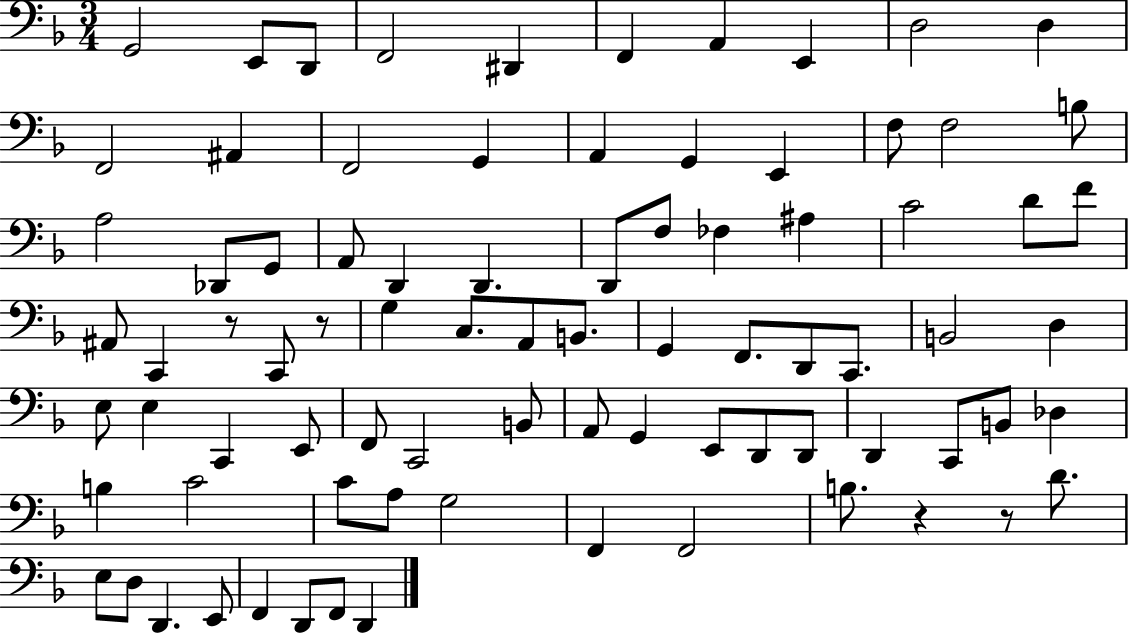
G2/h E2/e D2/e F2/h D#2/q F2/q A2/q E2/q D3/h D3/q F2/h A#2/q F2/h G2/q A2/q G2/q E2/q F3/e F3/h B3/e A3/h Db2/e G2/e A2/e D2/q D2/q. D2/e F3/e Fb3/q A#3/q C4/h D4/e F4/e A#2/e C2/q R/e C2/e R/e G3/q C3/e. A2/e B2/e. G2/q F2/e. D2/e C2/e. B2/h D3/q E3/e E3/q C2/q E2/e F2/e C2/h B2/e A2/e G2/q E2/e D2/e D2/e D2/q C2/e B2/e Db3/q B3/q C4/h C4/e A3/e G3/h F2/q F2/h B3/e. R/q R/e D4/e. E3/e D3/e D2/q. E2/e F2/q D2/e F2/e D2/q